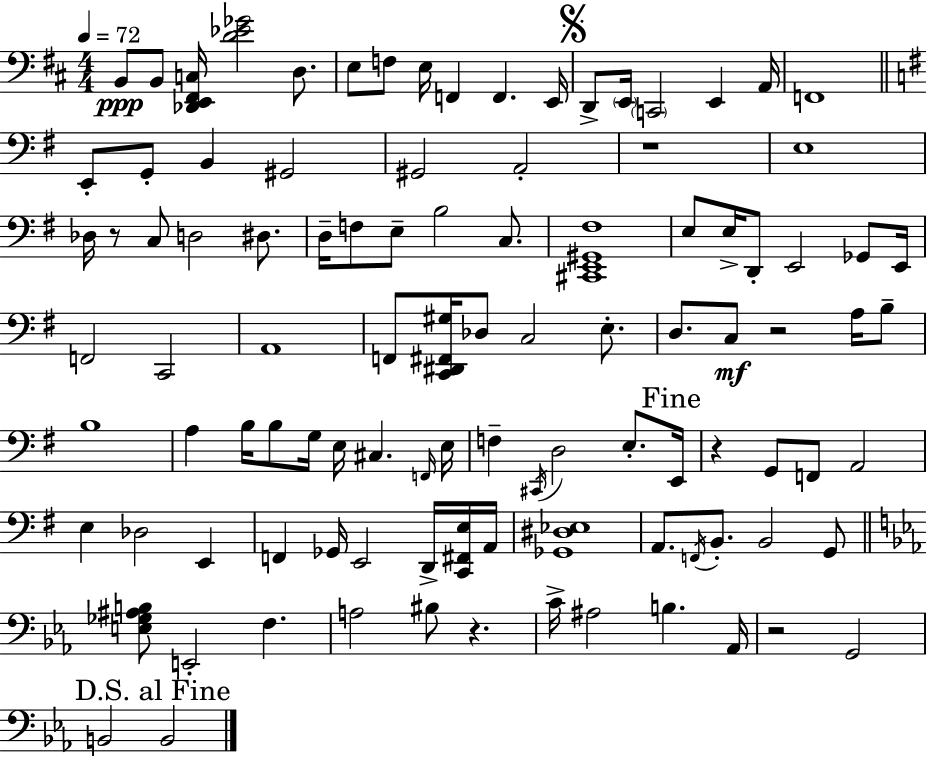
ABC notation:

X:1
T:
M:4/4
L:1/8
Q:1/4=72
K:D clef=bass
!ppp!B,, B,, [_D,,E,,F,,=C,]/2 [=D_E_G]4 =D,3/2 | E, =F, E,/2 =F,,2 =F,,3 E,,/2 !segno!| !accent!D,, E,,/2 =C,,4 E,,2 A,,/2 | =F,,8 ||
K:G clef=bass
.E,, .G,, B,,2 ^G,,4 | ^G,,4 .A,,4 | z8 | E,8 |
_D,/2 z C, =D,4 ^D,3/2 | !tenuto!D,/2 =F, !tenuto!E, B,4 C,3/2 | [^C,,E,,^G,,F,]8 | E, !accent!E,/2 .D,, E,,4 _G,, E,,/2 |
=F,,4 C,,4 | A,,8 | =F,, [C,,^D,,^F,,^G,]/2 _D, C,4 .E,3/2 | D,3/2 !mf!C, z4 A,/2 !tenuto!B, |
B,8 | A,2 B,/2 B, G,/2 E,/2 ^C,3 {=F,,/2} E,/2 | !tenuto!=F,2 {/^C,,/2} D,4 .E,3/2 E,,/2 "^Fine"| z2 G,, =F,, A,,4 |
E,2 _D,4 E,,2 | =F,,2 _G,,/2 E,,4 !accent!D,,/2 [C,,^F,,E,]/2 A,,/2 | [_G,,^D,_E,]8 | A,,3/2 {/=F,,/2} .B,,3/2 B,,4 G,, ||
K:Cm clef=bass
[=E,_G,^A,=B,] .=E,,4 F,3 | =A,4 ^B, z3 | !accent!C/2 ^A,4 =B,3 _A,,/2 | z4 G,,4 |
=B,,4 =B,,4 "^D.S. al Fine"|]